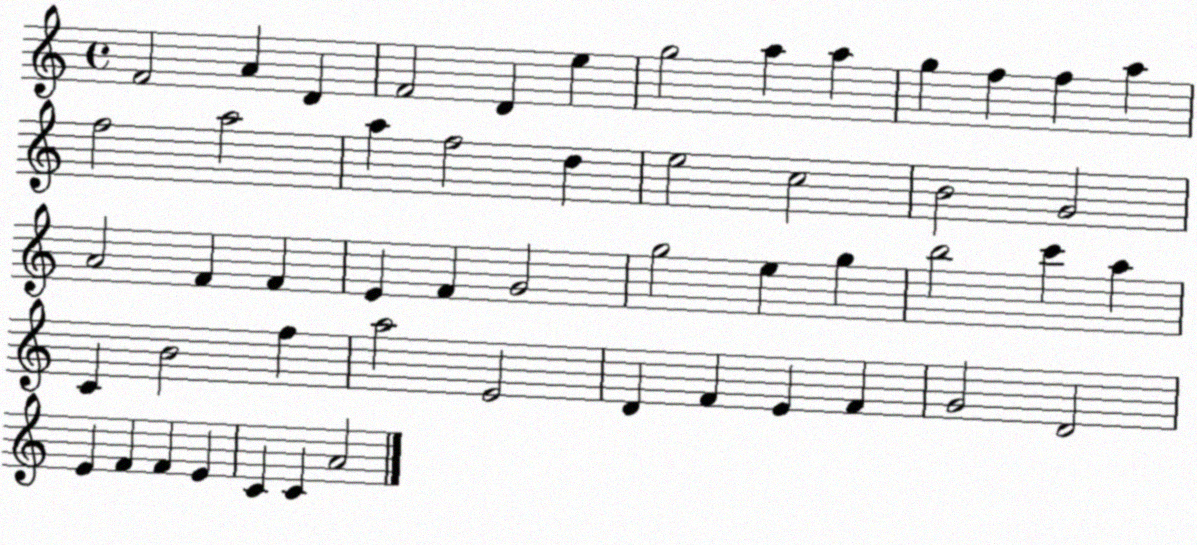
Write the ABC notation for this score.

X:1
T:
M:C
L:1/8
K:C
F4 A2 D2 | F4 D2 e2 | g4 a2 a2 | g2 f2 f2 a2 |
f4 a4 | a2 f4 d2 | e4 c4 | B4 G4 |
A4 F2 F2 | E2 F2 G4 | g4 e2 g2 | b4 c'2 a2 |
C2 B4 f2 | a4 E4 | D2 F2 E2 F2 | G4 D4 |
E2 F2 F2 E2 | C2 C2 A4 |]